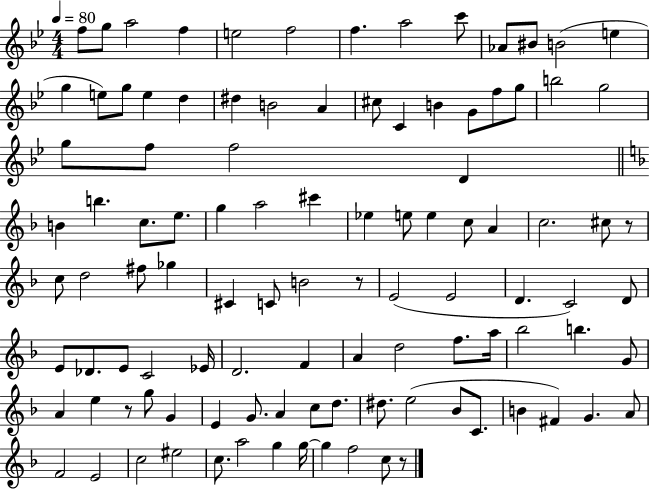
F5/e G5/e A5/h F5/q E5/h F5/h F5/q. A5/h C6/e Ab4/e B#4/e B4/h E5/q G5/q E5/e G5/e E5/q D5/q D#5/q B4/h A4/q C#5/e C4/q B4/q G4/e F5/e G5/e B5/h G5/h G5/e F5/e F5/h D4/q B4/q B5/q. C5/e. E5/e. G5/q A5/h C#6/q Eb5/q E5/e E5/q C5/e A4/q C5/h. C#5/e R/e C5/e D5/h F#5/e Gb5/q C#4/q C4/e B4/h R/e E4/h E4/h D4/q. C4/h D4/e E4/e Db4/e. E4/e C4/h Eb4/s D4/h. F4/q A4/q D5/h F5/e. A5/s Bb5/h B5/q. G4/e A4/q E5/q R/e G5/e G4/q E4/q G4/e. A4/q C5/e D5/e. D#5/e. E5/h Bb4/e C4/e. B4/q F#4/q G4/q. A4/e F4/h E4/h C5/h E#5/h C5/e. A5/h G5/q G5/s G5/q F5/h C5/e R/e